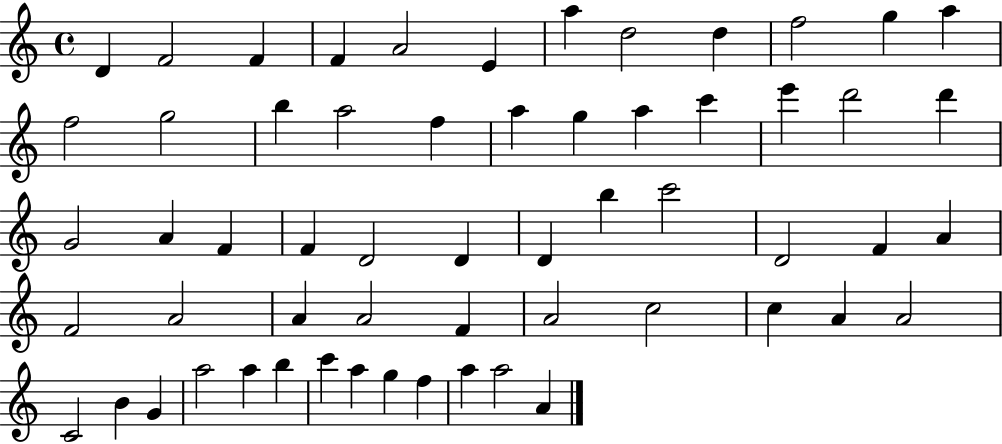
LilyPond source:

{
  \clef treble
  \time 4/4
  \defaultTimeSignature
  \key c \major
  d'4 f'2 f'4 | f'4 a'2 e'4 | a''4 d''2 d''4 | f''2 g''4 a''4 | \break f''2 g''2 | b''4 a''2 f''4 | a''4 g''4 a''4 c'''4 | e'''4 d'''2 d'''4 | \break g'2 a'4 f'4 | f'4 d'2 d'4 | d'4 b''4 c'''2 | d'2 f'4 a'4 | \break f'2 a'2 | a'4 a'2 f'4 | a'2 c''2 | c''4 a'4 a'2 | \break c'2 b'4 g'4 | a''2 a''4 b''4 | c'''4 a''4 g''4 f''4 | a''4 a''2 a'4 | \break \bar "|."
}